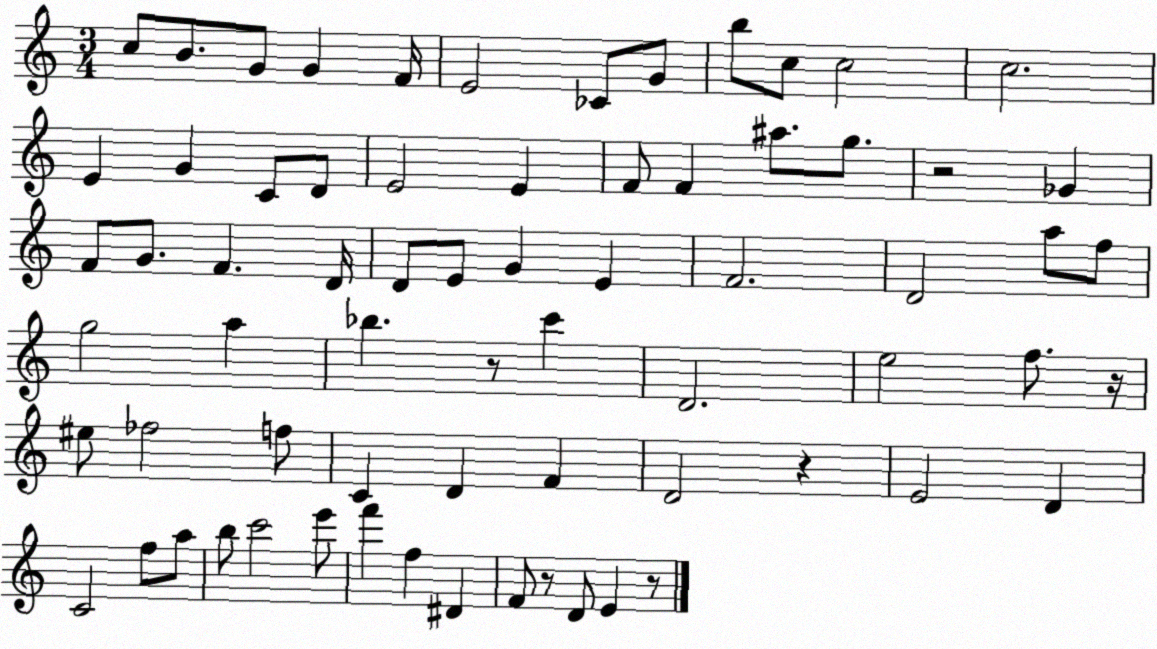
X:1
T:
M:3/4
L:1/8
K:C
c B3/2 G G2 F/2 | E4 _C G | b c c4 | c6 |
E2 G2 C D | E4 E2 | F F2 ^a3/2 g3/2 | z4 _G2 |
F G3/2 F3 D/2 | D E G2 E2 | F6 | D4 a f |
g4 a2 | _b3 z c'2 | D6 | e4 f3/2 z/2 |
^e _f4 =f | C2 D2 F2 | D4 z2 | E4 D2 |
C4 f a | b c'4 e' | f'2 f2 ^D2 | F z D E2 z |]